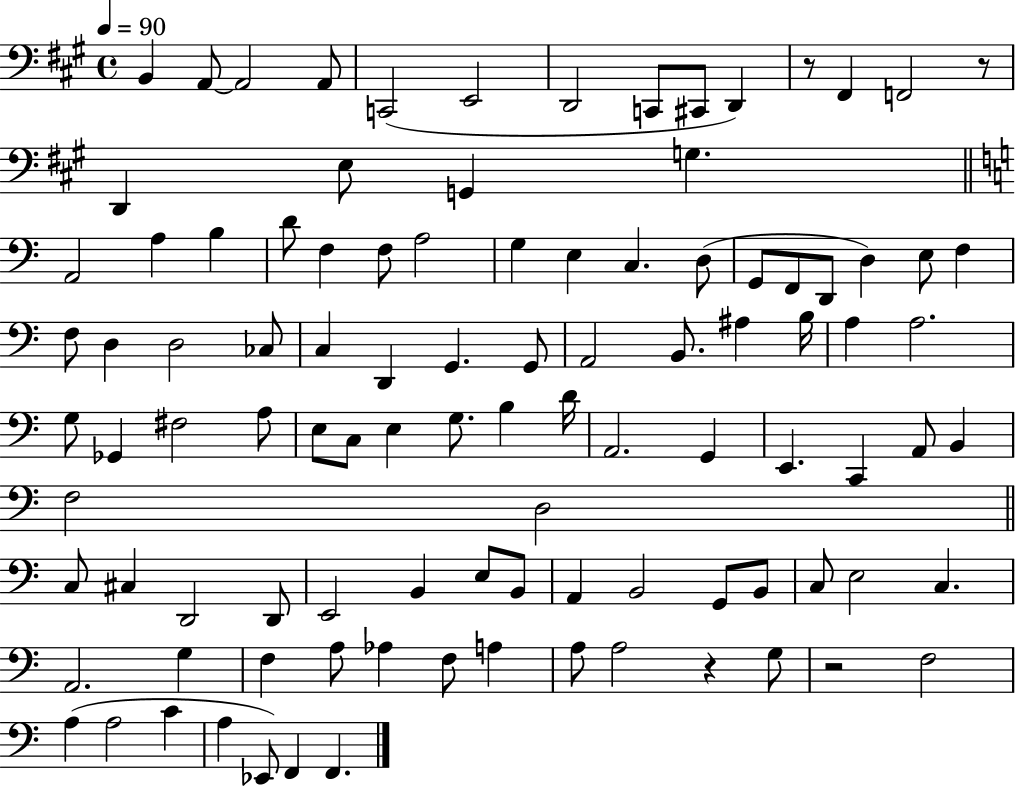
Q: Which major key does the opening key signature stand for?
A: A major